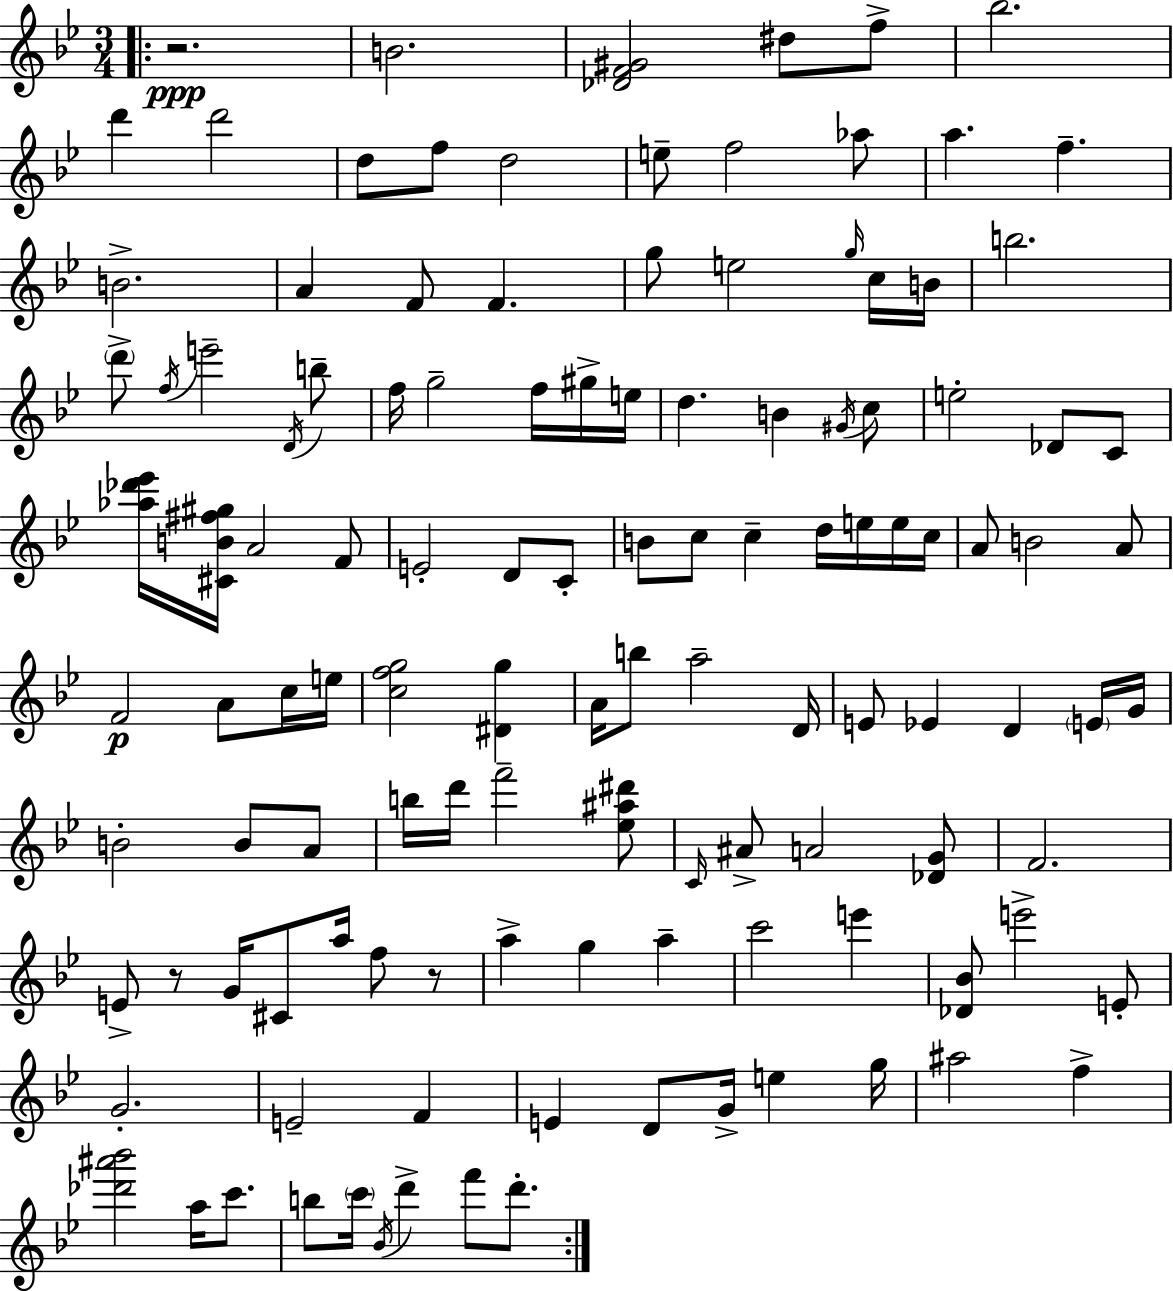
R/h. B4/h. [Db4,F4,G#4]/h D#5/e F5/e Bb5/h. D6/q D6/h D5/e F5/e D5/h E5/e F5/h Ab5/e A5/q. F5/q. B4/h. A4/q F4/e F4/q. G5/e E5/h {G5/s} C5/s B4/s B5/h. D6/e {F5/s} E6/h {D4/s} B5/e F5/s G5/h F5/s G#5/s E5/s D5/q. B4/q {G#4/s} C5/e E5/h Db4/e C4/e [Ab5,Db6,Eb6]/s [C#4,B4,F#5,G#5]/s A4/h F4/e E4/h D4/e C4/e B4/e C5/e C5/q D5/s E5/s E5/s C5/s A4/e B4/h A4/e F4/h A4/e C5/s E5/s [C5,F5,G5]/h [D#4,G5]/q A4/s B5/e A5/h D4/s E4/e Eb4/q D4/q E4/s G4/s B4/h B4/e A4/e B5/s D6/s F6/h [Eb5,A#5,D#6]/e {C4/s} A#4/e A4/h [Db4,G4]/e F4/h. E4/e R/e G4/s C#4/e A5/s F5/e R/e A5/q G5/q A5/q C6/h E6/q [Db4,Bb4]/e E6/h E4/e G4/h. E4/h F4/q E4/q D4/e G4/s E5/q G5/s A#5/h F5/q [Db6,A#6,Bb6]/h A5/s C6/e. B5/e C6/s {Bb4/s} D6/q F6/e D6/e.